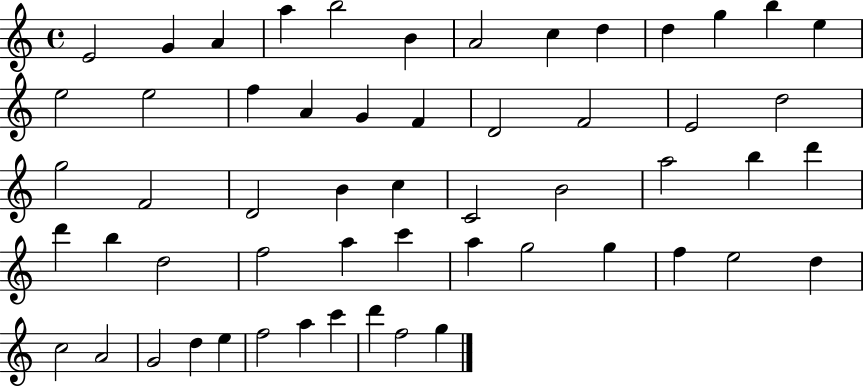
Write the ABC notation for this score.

X:1
T:
M:C
L:1/8
K:C
E4 G2 A2 | a2 b4 B2 | A4 c2 d2 | d2 g2 b2 e2 |
e4 e4 | f2 A2 G2 F2 | D4 F4 | E4 d4 |
g4 F4 | D4 B2 c2 | C4 B4 | a4 b2 d'2 |
d'2 b2 d4 | f4 a2 c'2 | a2 g4 g2 | f2 e4 d2 |
c4 A4 | G4 d2 e2 | f4 a2 c'2 | d'2 f4 g2 |]